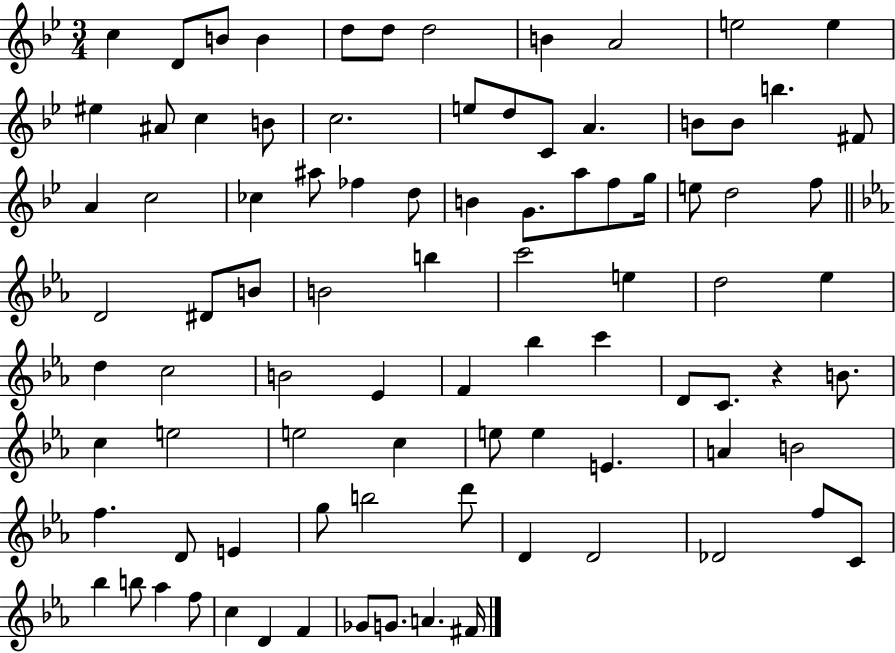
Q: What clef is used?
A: treble